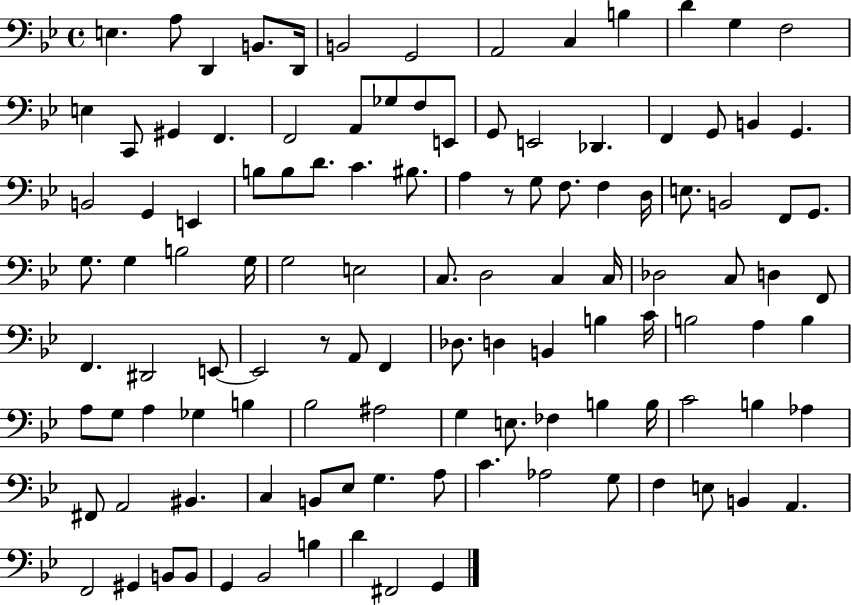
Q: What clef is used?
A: bass